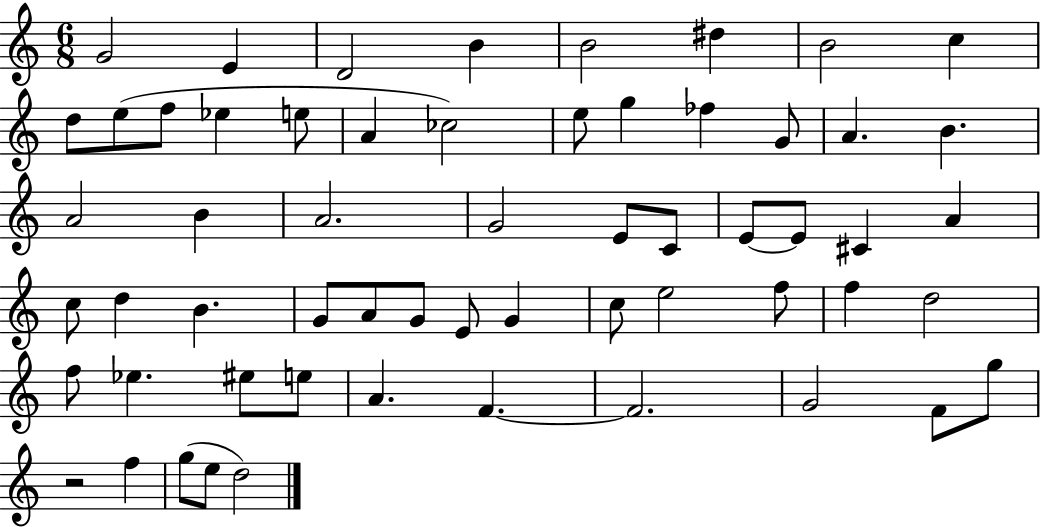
G4/h E4/q D4/h B4/q B4/h D#5/q B4/h C5/q D5/e E5/e F5/e Eb5/q E5/e A4/q Cb5/h E5/e G5/q Fb5/q G4/e A4/q. B4/q. A4/h B4/q A4/h. G4/h E4/e C4/e E4/e E4/e C#4/q A4/q C5/e D5/q B4/q. G4/e A4/e G4/e E4/e G4/q C5/e E5/h F5/e F5/q D5/h F5/e Eb5/q. E#5/e E5/e A4/q. F4/q. F4/h. G4/h F4/e G5/e R/h F5/q G5/e E5/e D5/h